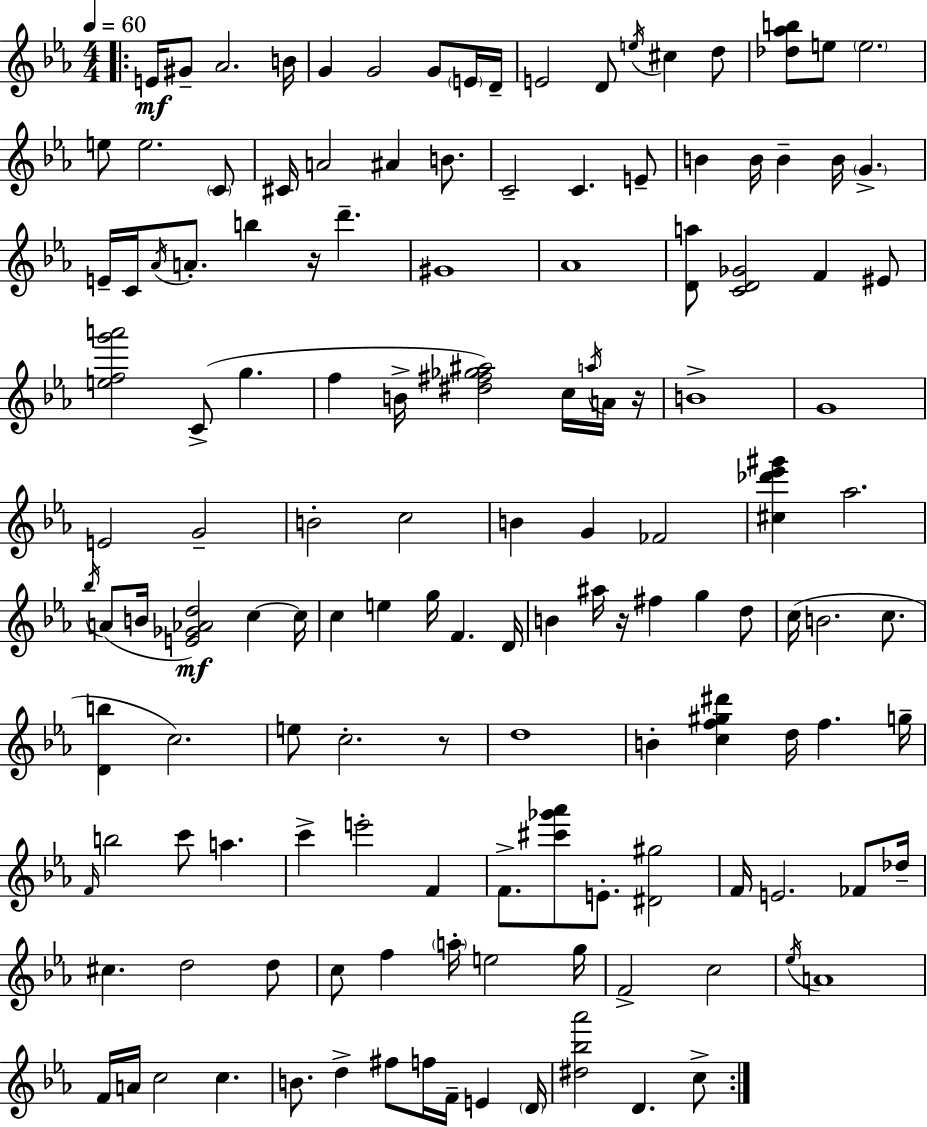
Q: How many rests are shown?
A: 4